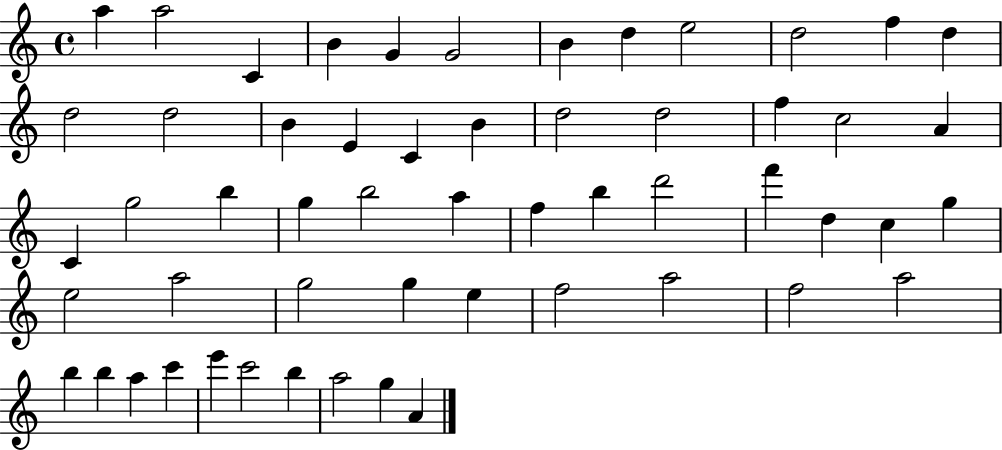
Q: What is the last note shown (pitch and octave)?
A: A4